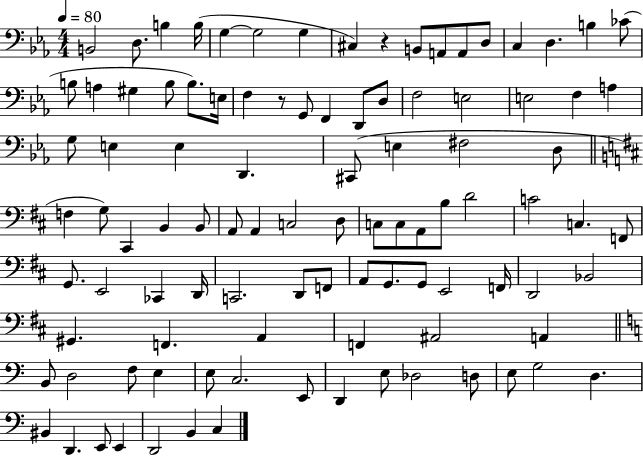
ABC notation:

X:1
T:
M:4/4
L:1/8
Q:1/4=80
K:Eb clef=bass
=B,,4 D,3/2 =B,2 (=B,/2 | G,2- G,4 G,2 | ^C,2) z2 =B,, =A,, =A,, D, | C,2 D,3 =B,2 (_C |
=B, =A,2 ^G,2 =B, =B,3/2) =E,/2 | F,2 z G,, F,,2 D,, D, | F,4 =E,4 | =E,4 F,2 =A,2 |
G, =E,2 =E,2 D,,3 | (^C,, =E,2 ^F,4 D, ||
K:Bm clef=bass
=F,2 G,) C,,2 B,,2 B,, | A,, A,,2 =C,4 D, | =C, =C, A,, B, D4 | =C4 =C,3 =F,, |
G,,3/2 E,,4 _C,,2 D,,/2 | =C,,6 D,, =F,, | A,, G,,3/2 G,, E,,4 =F,,/2 | D,,4 _B,,4 |
^G,,3 =F,,3 A,,2 | =F,,2 ^A,,4 =A,,2 ||
K:C clef=bass
B,, D,4 F, E,2 | E, C,6 E,, | D,,2 E, _D,4 =D, | E, G,4 D,3 |
^B,,2 D,,3 E,, E,,2 | D,,4 B,,2 C,2 |]